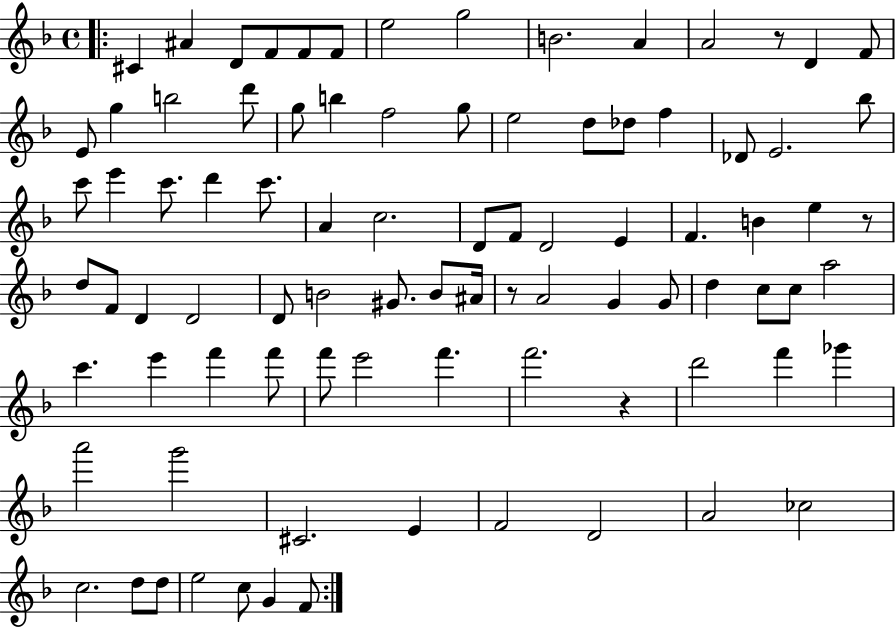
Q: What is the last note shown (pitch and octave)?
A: F4